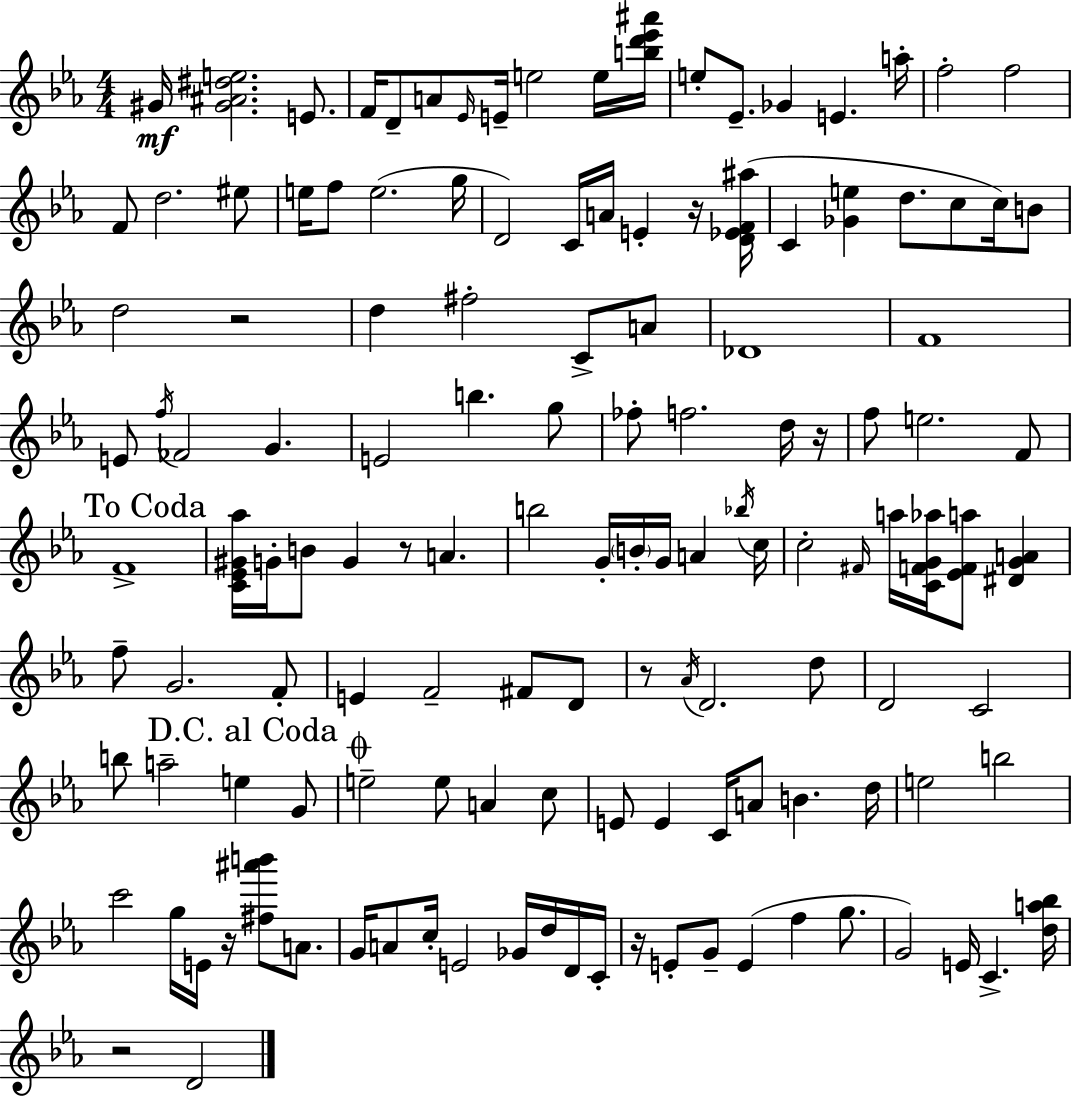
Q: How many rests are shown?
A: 8